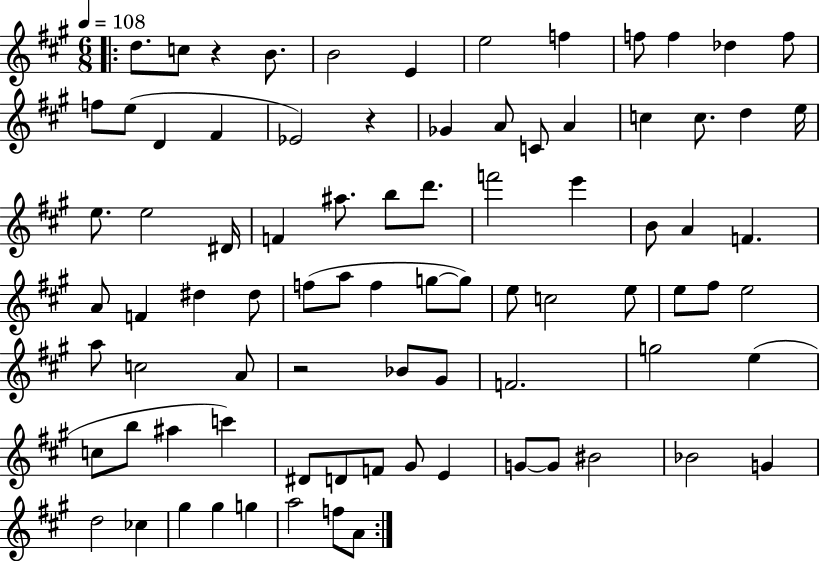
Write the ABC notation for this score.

X:1
T:
M:6/8
L:1/8
Q:1/4=108
K:A
|: d3/2 =c z2 B3/2 | B4 E2 | e4 =f2 | =f =f2 _d2 =f |
=f (e D2 ^F2 | _E4) z2 | _G2 A =C A2 | =c2 =c3/2 d2 e/2 |
e3/2 e4 ^D/2 | =F2 ^a3/2 b d'3/2 | =f'4 e'2 | B A2 =F3 |
A =F2 ^d2 ^d | (=f a =f2 =g- =g) | e =c4 e | e f e4 |
a =c4 A | z4 _B G | =F6 | =g4 (e2 |
=c b ^a2 =c'2) | ^D =D =F G E2 | =G- =G ^B4 | _B4 =G2 |
d4 _c2 | g2 g2 =g2 | a4 =f A :|